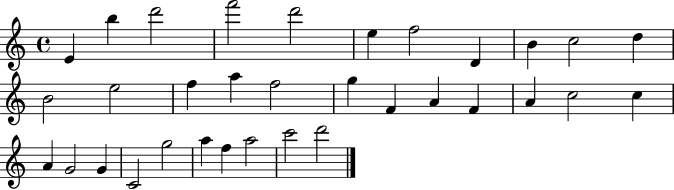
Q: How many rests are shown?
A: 0